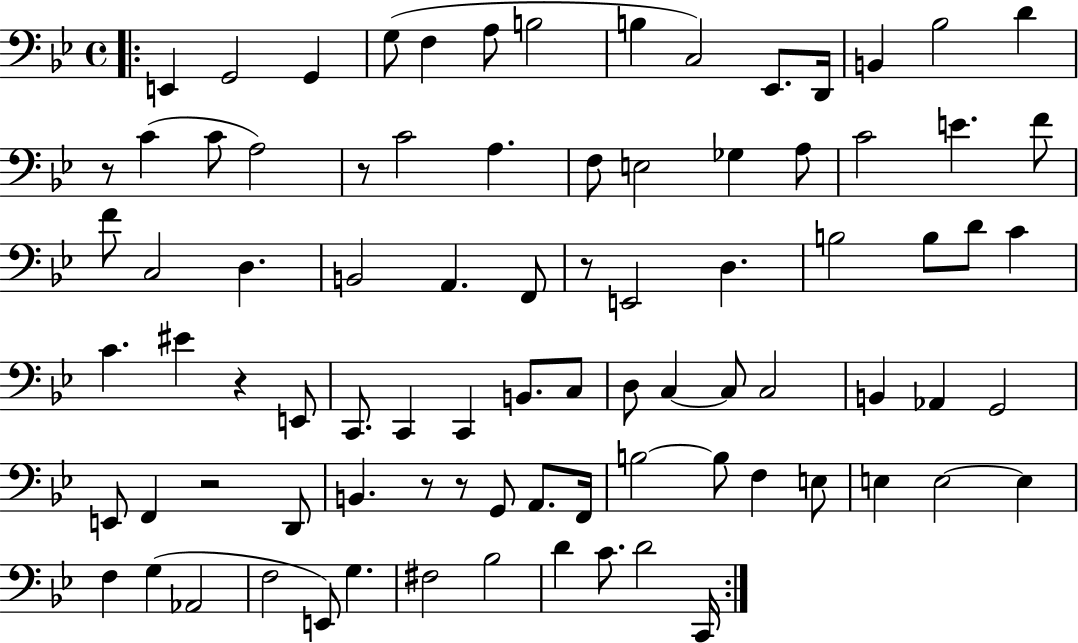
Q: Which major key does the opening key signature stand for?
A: Bb major